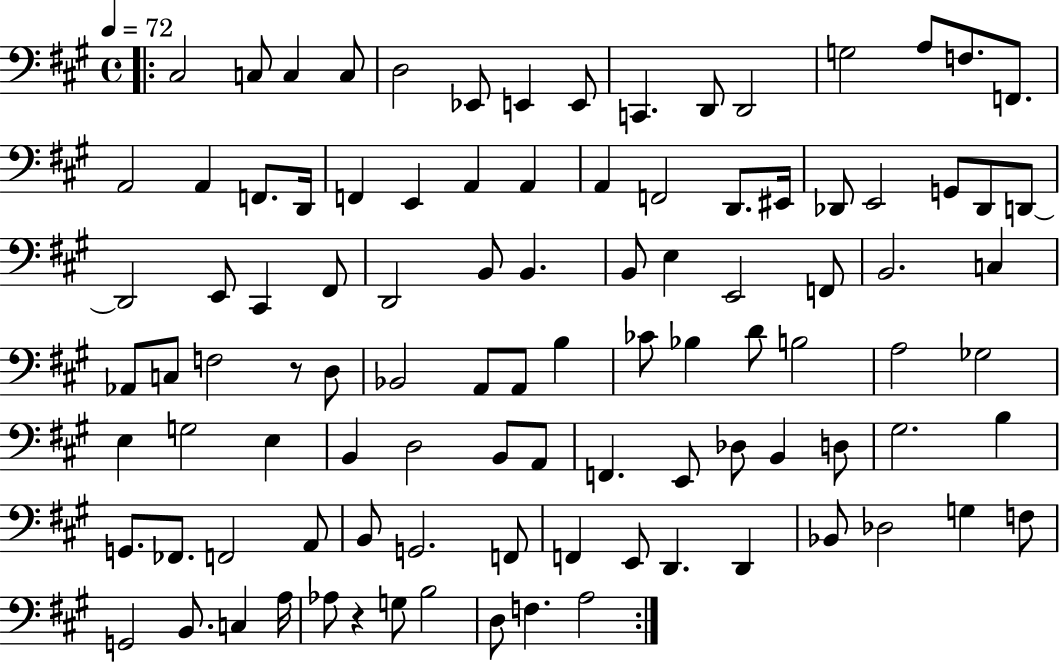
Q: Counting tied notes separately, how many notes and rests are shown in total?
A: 100